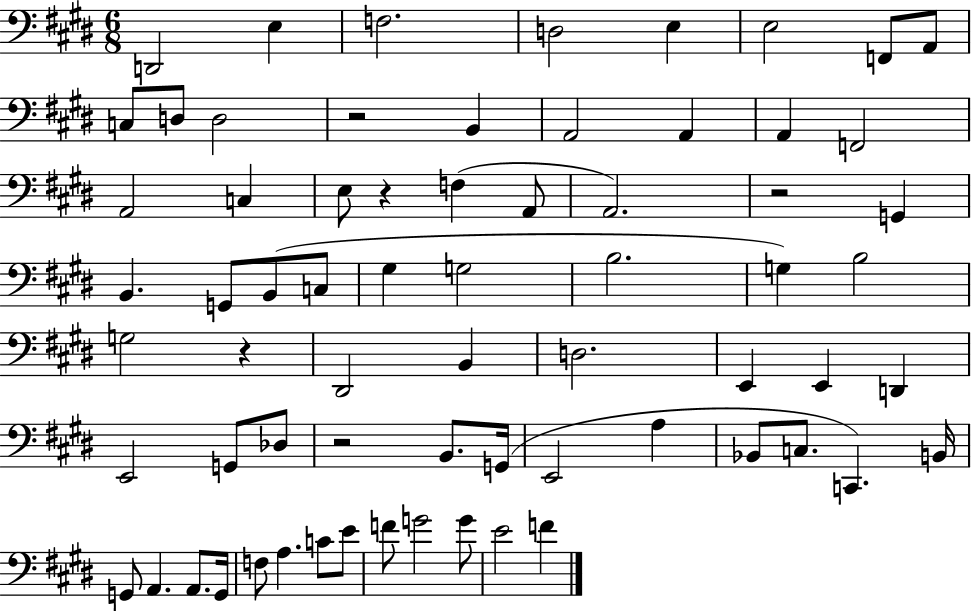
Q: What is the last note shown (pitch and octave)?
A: F4